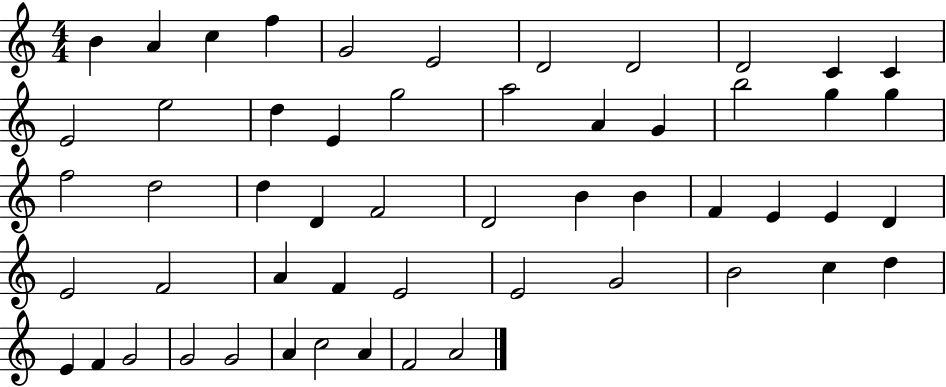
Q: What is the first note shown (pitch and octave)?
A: B4